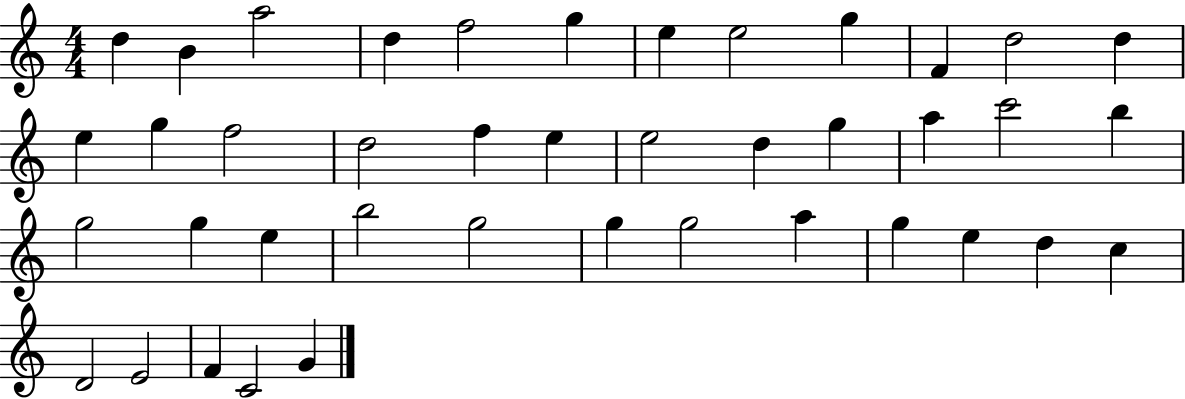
X:1
T:
M:4/4
L:1/8
K:C
d2 B2 a4 | d2 f4 g2 | e2 e4 g2 | F2 d4 d2 |
e2 g2 f4 | d4 f2 e2 | e4 d2 g2 | a2 c'4 b2 |
g4 g2 e2 | b4 g4 | g2 g4 a2 | g2 e2 d2 c2 |
D4 E4 | F2 C4 G2 |]